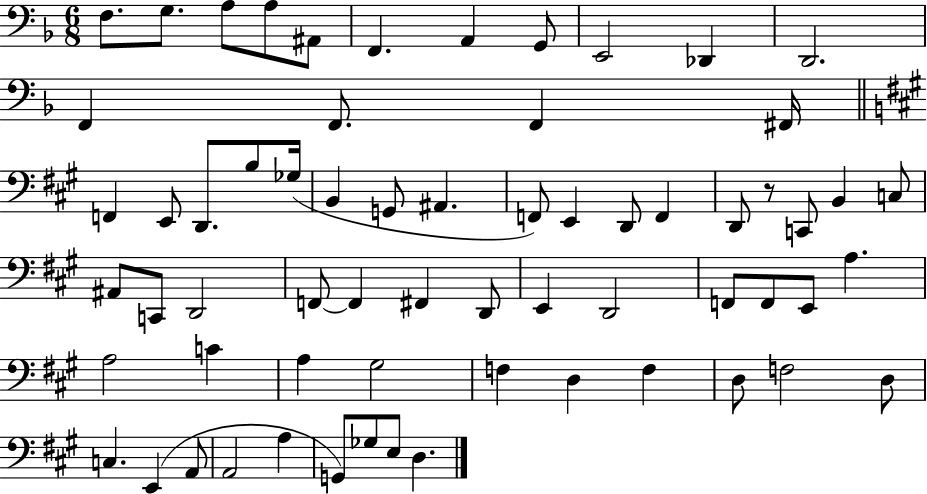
{
  \clef bass
  \numericTimeSignature
  \time 6/8
  \key f \major
  f8. g8. a8 a8 ais,8 | f,4. a,4 g,8 | e,2 des,4 | d,2. | \break f,4 f,8. f,4 fis,16 | \bar "||" \break \key a \major f,4 e,8 d,8. b8 ges16( | b,4 g,8 ais,4. | f,8) e,4 d,8 f,4 | d,8 r8 c,8 b,4 c8 | \break ais,8 c,8 d,2 | f,8~ f,4 fis,4 d,8 | e,4 d,2 | f,8 f,8 e,8 a4. | \break a2 c'4 | a4 gis2 | f4 d4 f4 | d8 f2 d8 | \break c4. e,4( a,8 | a,2 a4 | g,8) ges8 e8 d4. | \bar "|."
}